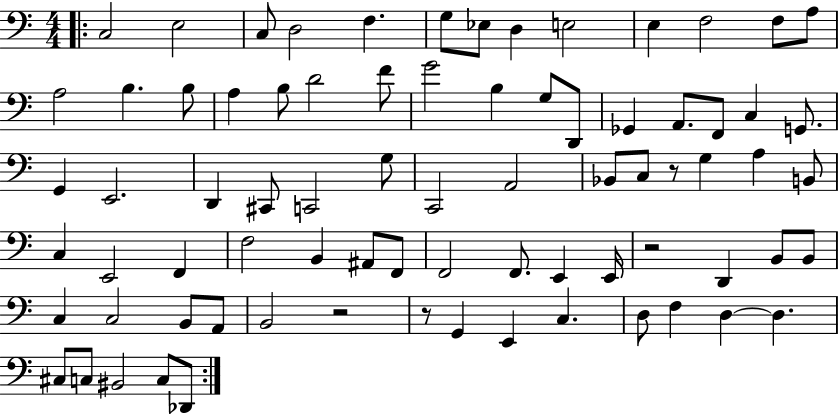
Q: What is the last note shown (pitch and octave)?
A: Db2